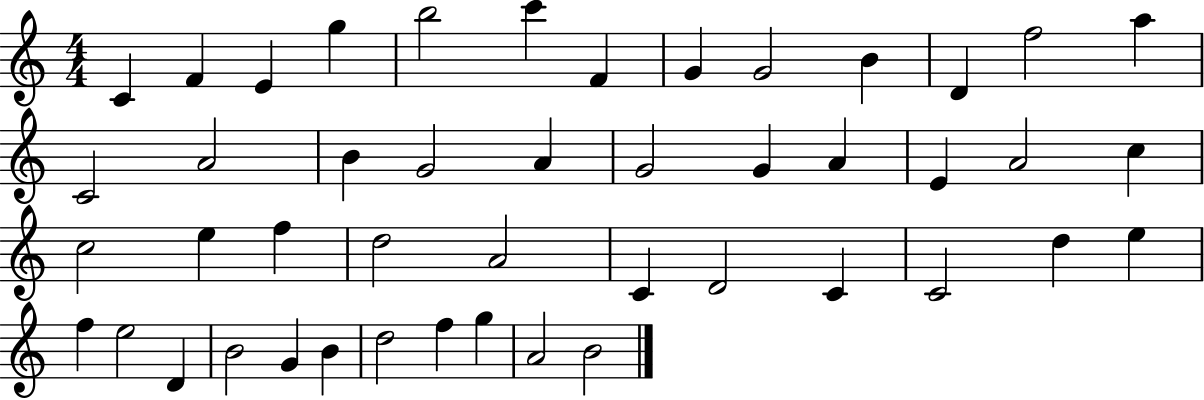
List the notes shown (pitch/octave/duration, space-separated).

C4/q F4/q E4/q G5/q B5/h C6/q F4/q G4/q G4/h B4/q D4/q F5/h A5/q C4/h A4/h B4/q G4/h A4/q G4/h G4/q A4/q E4/q A4/h C5/q C5/h E5/q F5/q D5/h A4/h C4/q D4/h C4/q C4/h D5/q E5/q F5/q E5/h D4/q B4/h G4/q B4/q D5/h F5/q G5/q A4/h B4/h